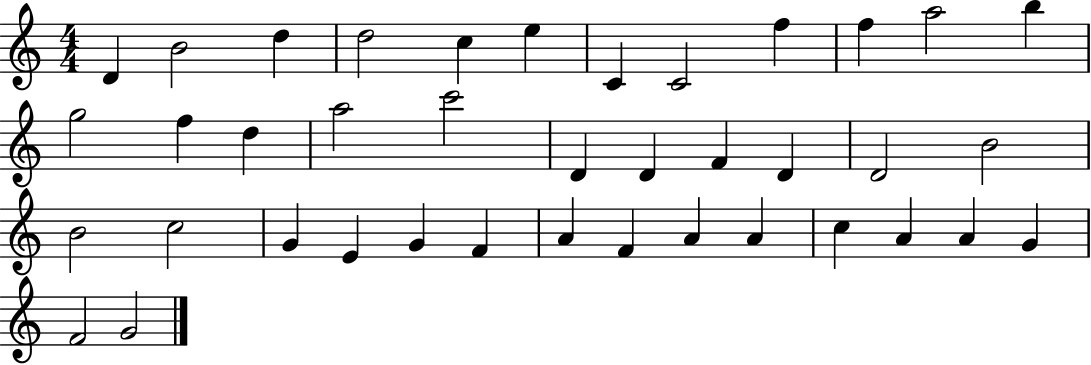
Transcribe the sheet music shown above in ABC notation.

X:1
T:
M:4/4
L:1/8
K:C
D2 B4 d2 | d4 c2 e2 | C2 C4 f2 | f2 a4 b2 |
g4 f2 d2 | a4 c'4 | D2 D2 F2 D2 | D4 B4 |
B4 c4 | G2 E2 G2 F2 | A2 F2 A2 A2 | c2 A2 A2 G2 |
F4 G4 |]